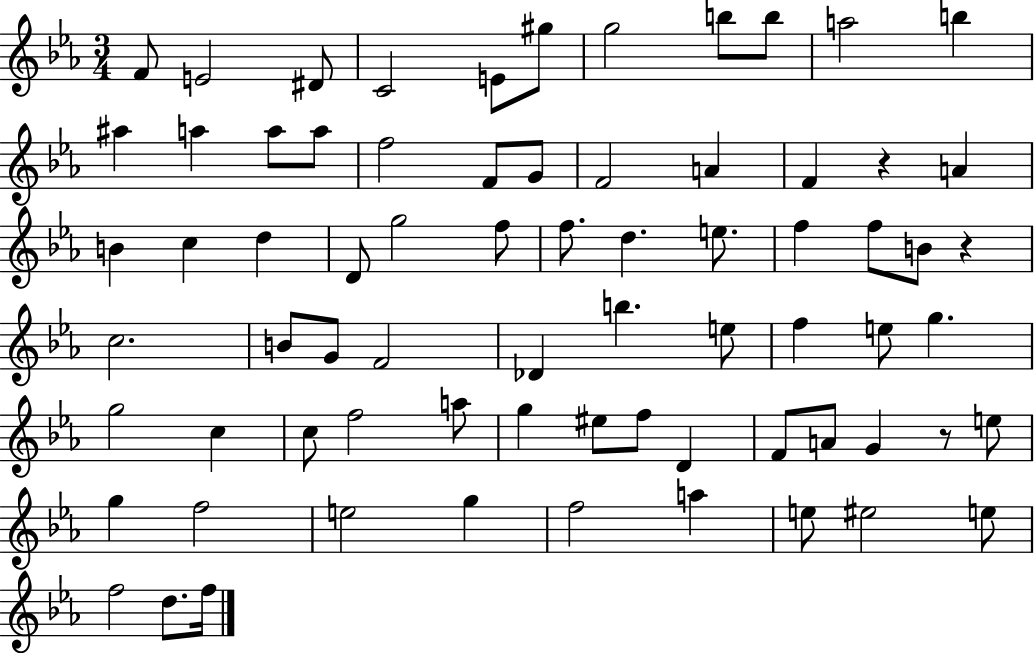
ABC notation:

X:1
T:
M:3/4
L:1/8
K:Eb
F =E4 ^D | C4 =E ^g | g4 =b =b | =a4 =b2 |
^a2 =a2 =a =a | f4 F G | F4 =A2 | F2 z2 =A2 |
=B2 c2 d2 | D g4 f | f3/2 d3 =e3/2 | f2 f =B z2 |
c6 | =B G F4 | _D2 =b3 =e | f2 =e g3 |
g4 c2 | c f4 =a | g2 ^e f D2 | F =A G2 z =e |
g2 f4 | =e4 g2 | f4 =a2 | =e ^e4 =e |
f4 d3/2 f/2 |]